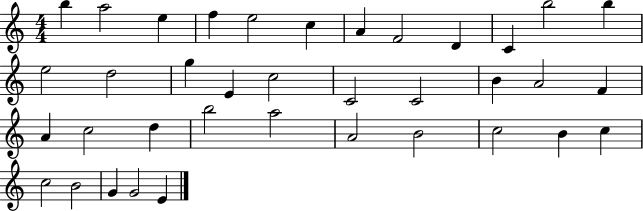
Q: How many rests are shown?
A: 0